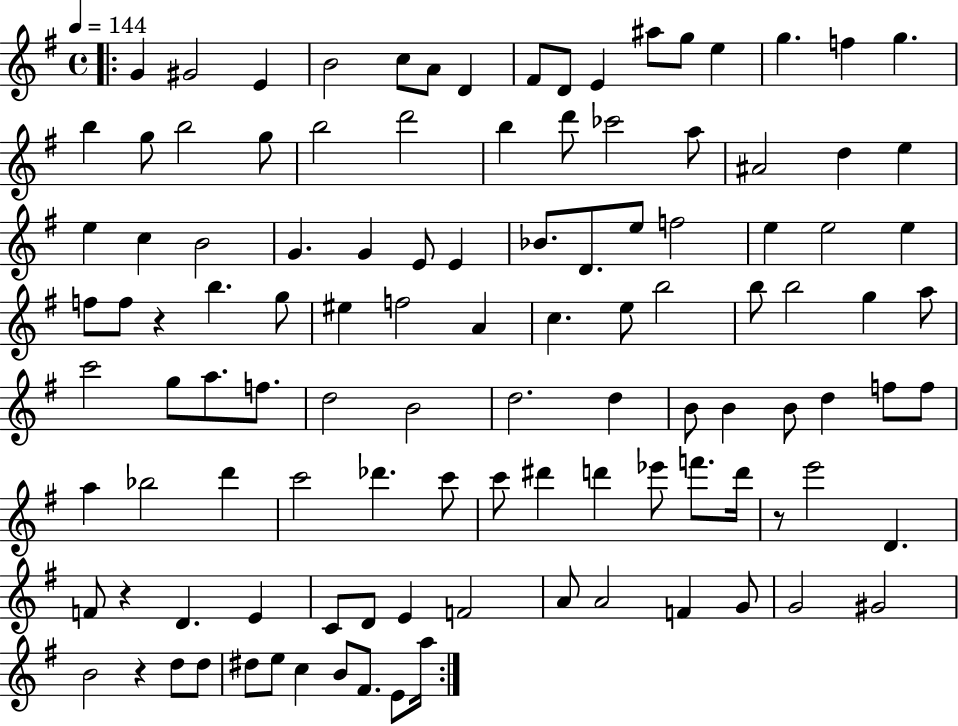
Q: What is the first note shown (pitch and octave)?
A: G4